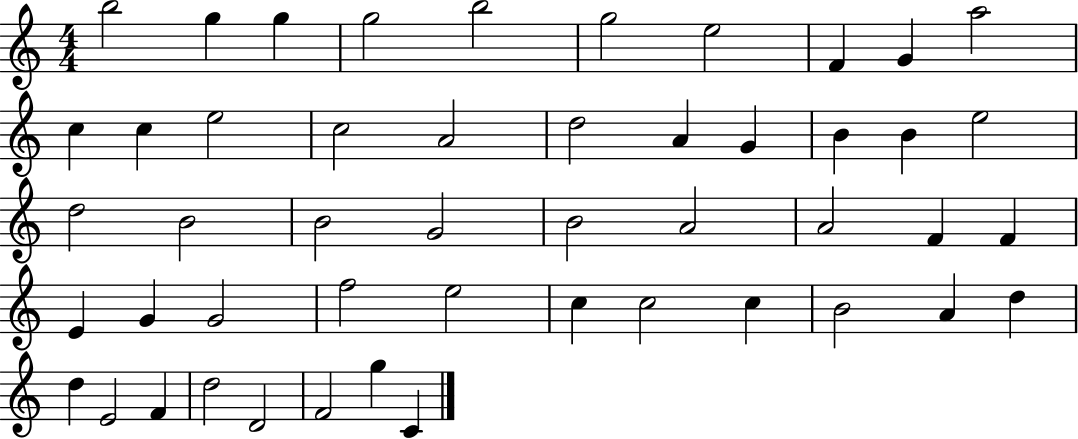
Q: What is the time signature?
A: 4/4